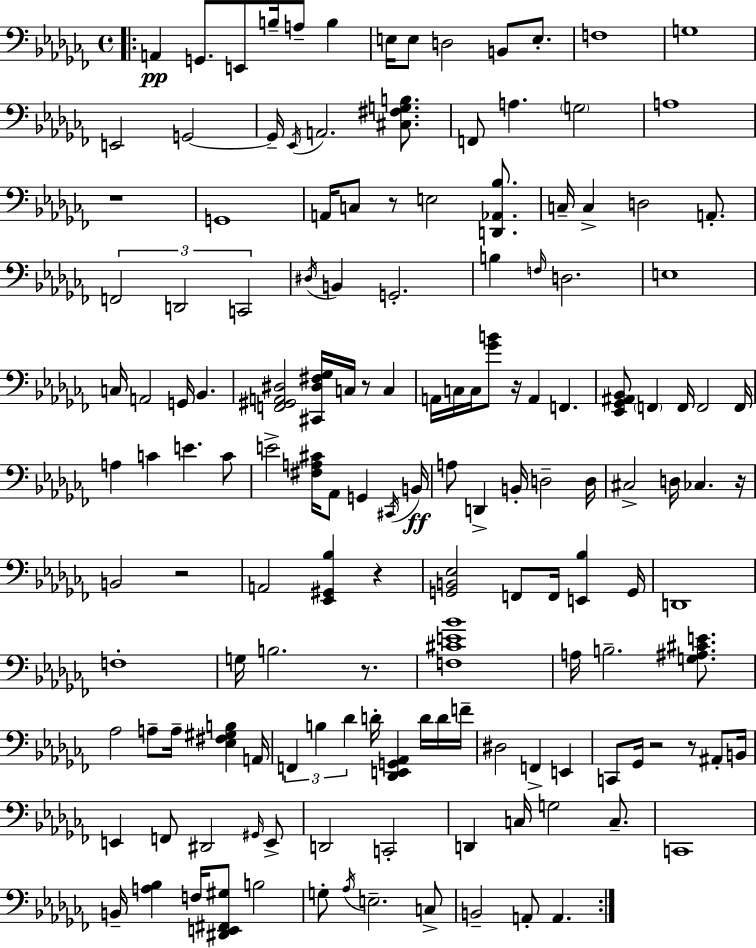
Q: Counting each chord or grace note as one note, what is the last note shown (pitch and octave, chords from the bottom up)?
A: A2